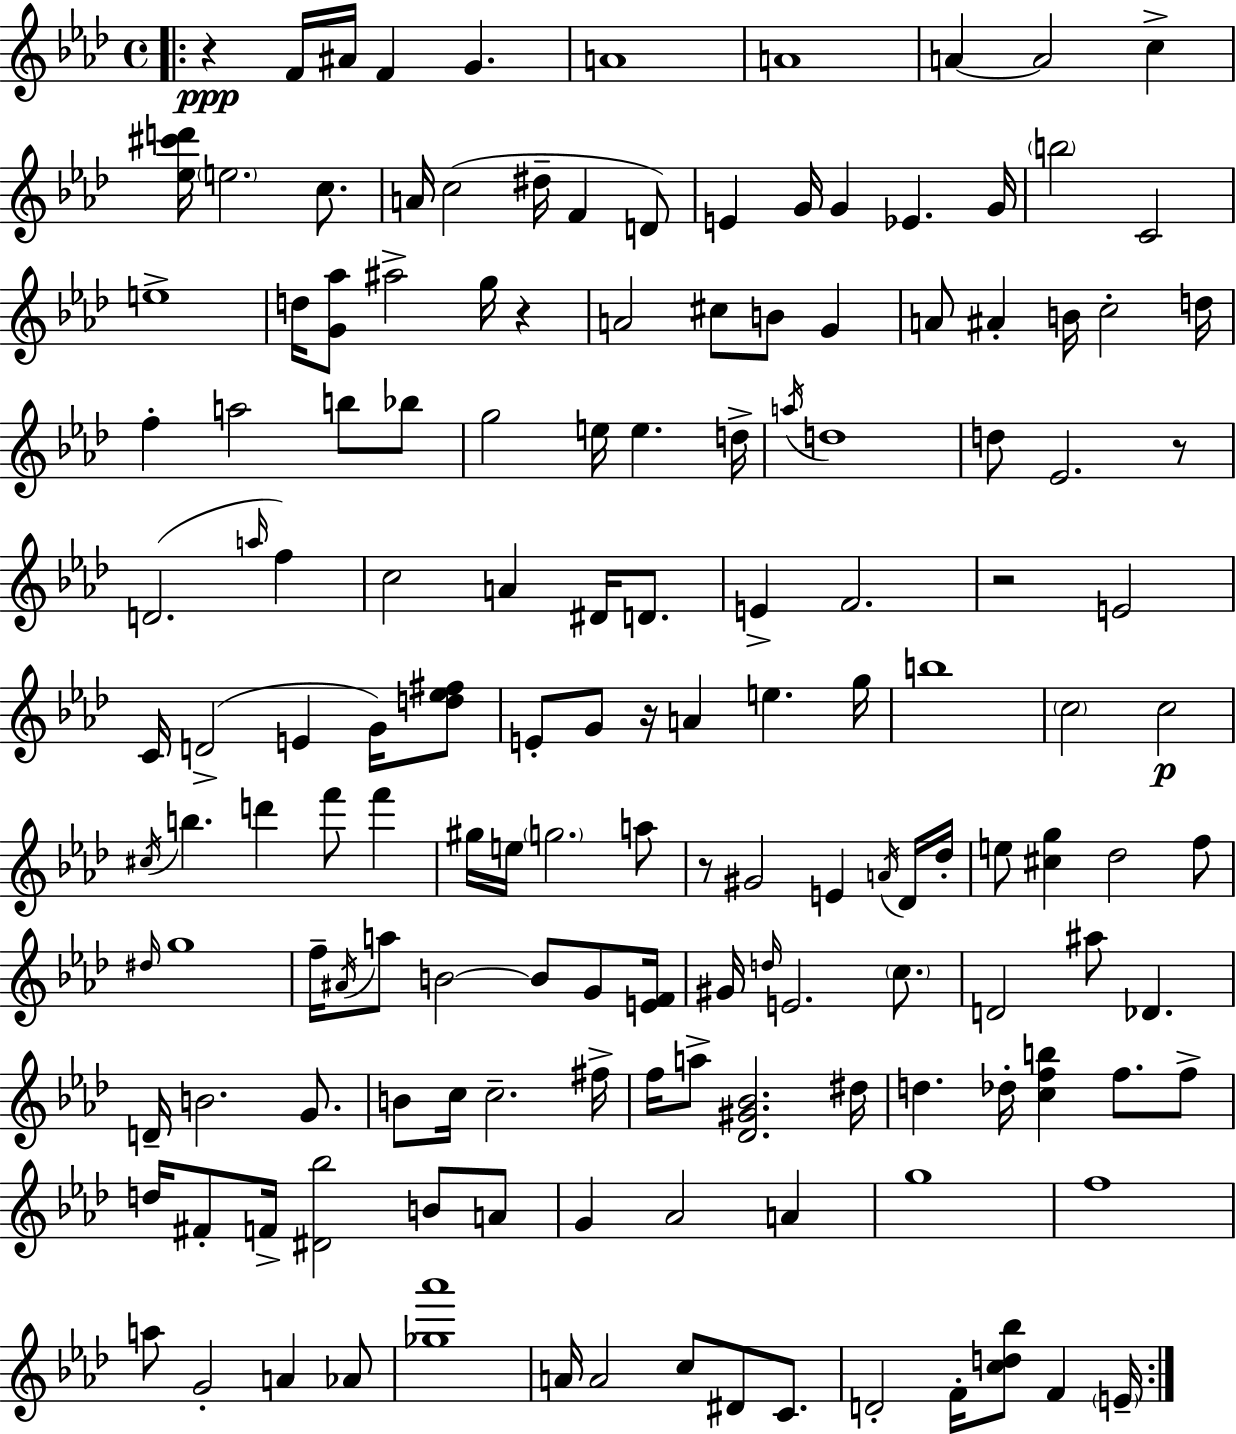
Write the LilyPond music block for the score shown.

{
  \clef treble
  \time 4/4
  \defaultTimeSignature
  \key f \minor
  \repeat volta 2 { \bar ".|:" r4\ppp f'16 ais'16 f'4 g'4. | a'1 | a'1 | a'4~ a'2 c''4-> | \break <ees'' cis''' d'''>16 \parenthesize e''2. c''8. | a'16 c''2( dis''16-- f'4 d'8) | e'4 g'16 g'4 ees'4. g'16 | \parenthesize b''2 c'2 | \break e''1-> | d''16 <g' aes''>8 ais''2-> g''16 r4 | a'2 cis''8 b'8 g'4 | a'8 ais'4-. b'16 c''2-. d''16 | \break f''4-. a''2 b''8 bes''8 | g''2 e''16 e''4. d''16-> | \acciaccatura { a''16 } d''1 | d''8 ees'2. r8 | \break d'2.( \grace { a''16 } f''4) | c''2 a'4 dis'16 d'8. | e'4-> f'2. | r2 e'2 | \break c'16 d'2->( e'4 g'16) <d'' ees'' fis''>8 | e'8-. g'8 r16 a'4 e''4. g''16 | b''1 | \parenthesize c''2 c''2\p | \break \acciaccatura { cis''16 } b''4. d'''4 f'''8 f'''4 | gis''16 e''16 \parenthesize g''2. a''8 | r8 gis'2 e'4 \acciaccatura { a'16 } des'16 des''16-. | e''8 <cis'' g''>4 des''2 f''8 | \break \grace { dis''16 } g''1 | f''16-- \acciaccatura { ais'16 } a''8 b'2~ b'8 g'8 <e' f'>16 | gis'16 \grace { d''16 } e'2. \parenthesize c''8. | d'2 ais''8 des'4. | \break d'16-- b'2. g'8. | b'8 c''16 c''2.-- fis''16-> | f''16 a''8-> <des' gis' bes'>2. dis''16 | d''4. des''16-. <c'' f'' b''>4 f''8. f''8-> | \break d''16 fis'8-. f'16-> <dis' bes''>2 b'8 a'8 | g'4 aes'2 a'4 | g''1 | f''1 | \break a''8 g'2-. a'4 aes'8 | <ges'' aes'''>1 | a'16 a'2 c''8 dis'8 c'8. | d'2-. f'16-. <c'' d'' bes''>8 f'4 \parenthesize e'16-- | \break }
}